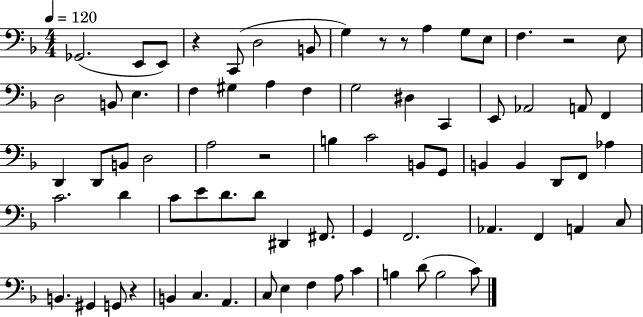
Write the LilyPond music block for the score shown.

{
  \clef bass
  \numericTimeSignature
  \time 4/4
  \key f \major
  \tempo 4 = 120
  ges,2.( e,8 e,8) | r4 c,8( d2 b,8 | g4) r8 r8 a4 g8 e8 | f4. r2 e8 | \break d2 b,8 e4. | f4 gis4 a4 f4 | g2 dis4 c,4 | e,8 aes,2 a,8 f,4 | \break d,4 d,8 b,8 d2 | a2 r2 | b4 c'2 b,8 g,8 | b,4 b,4 d,8 f,8 aes4 | \break c'2. d'4 | c'8 e'8 d'8. d'8 dis,4 fis,8. | g,4 f,2. | aes,4. f,4 a,4 c8 | \break b,4. gis,4 g,8 r4 | b,4 c4. a,4. | c8 e4 f4 a8 c'4 | b4 d'8( b2 c'8) | \break \bar "|."
}